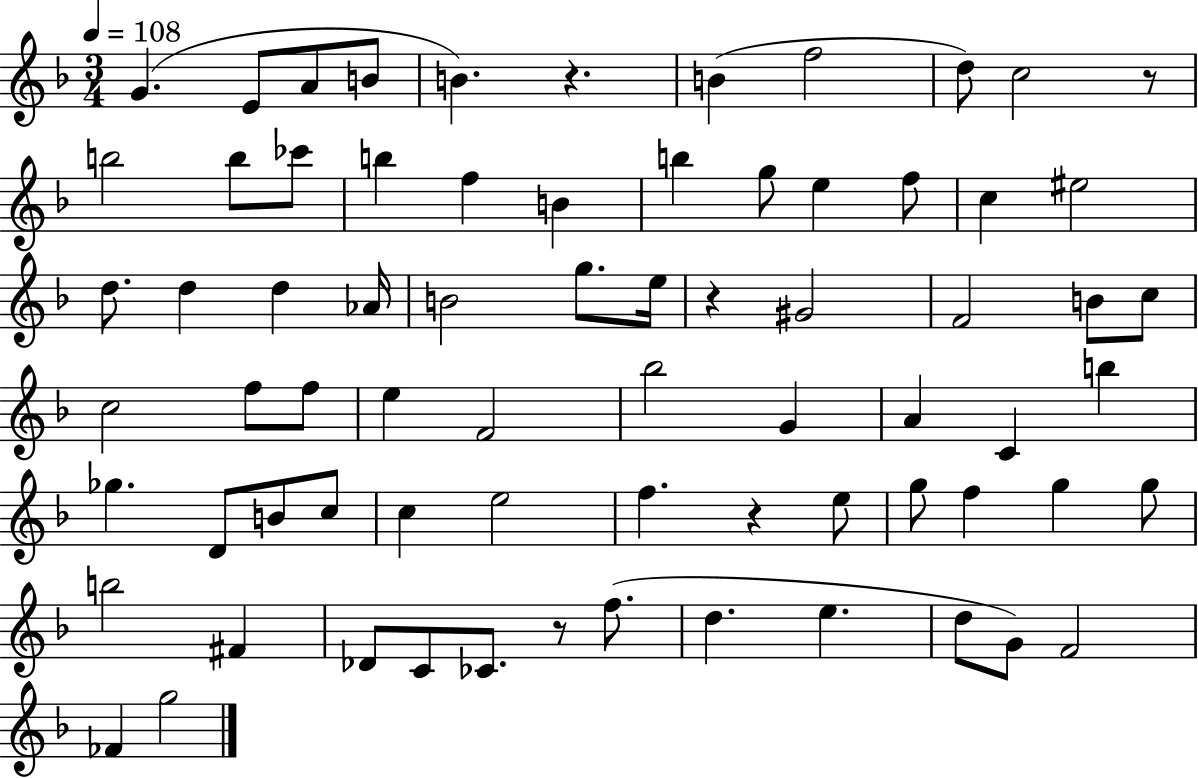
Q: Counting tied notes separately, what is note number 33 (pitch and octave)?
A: C5